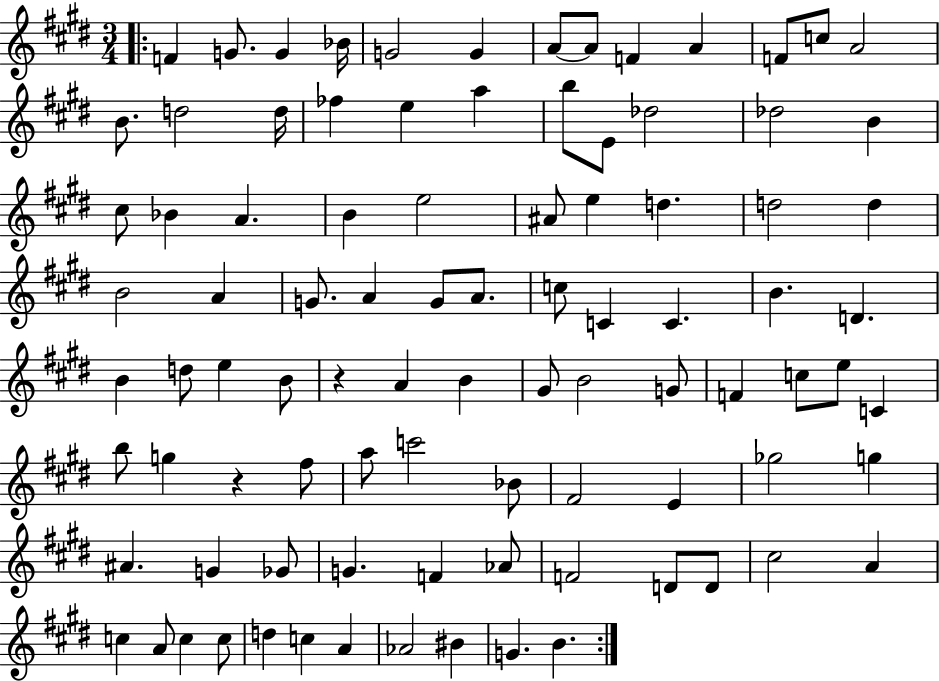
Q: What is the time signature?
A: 3/4